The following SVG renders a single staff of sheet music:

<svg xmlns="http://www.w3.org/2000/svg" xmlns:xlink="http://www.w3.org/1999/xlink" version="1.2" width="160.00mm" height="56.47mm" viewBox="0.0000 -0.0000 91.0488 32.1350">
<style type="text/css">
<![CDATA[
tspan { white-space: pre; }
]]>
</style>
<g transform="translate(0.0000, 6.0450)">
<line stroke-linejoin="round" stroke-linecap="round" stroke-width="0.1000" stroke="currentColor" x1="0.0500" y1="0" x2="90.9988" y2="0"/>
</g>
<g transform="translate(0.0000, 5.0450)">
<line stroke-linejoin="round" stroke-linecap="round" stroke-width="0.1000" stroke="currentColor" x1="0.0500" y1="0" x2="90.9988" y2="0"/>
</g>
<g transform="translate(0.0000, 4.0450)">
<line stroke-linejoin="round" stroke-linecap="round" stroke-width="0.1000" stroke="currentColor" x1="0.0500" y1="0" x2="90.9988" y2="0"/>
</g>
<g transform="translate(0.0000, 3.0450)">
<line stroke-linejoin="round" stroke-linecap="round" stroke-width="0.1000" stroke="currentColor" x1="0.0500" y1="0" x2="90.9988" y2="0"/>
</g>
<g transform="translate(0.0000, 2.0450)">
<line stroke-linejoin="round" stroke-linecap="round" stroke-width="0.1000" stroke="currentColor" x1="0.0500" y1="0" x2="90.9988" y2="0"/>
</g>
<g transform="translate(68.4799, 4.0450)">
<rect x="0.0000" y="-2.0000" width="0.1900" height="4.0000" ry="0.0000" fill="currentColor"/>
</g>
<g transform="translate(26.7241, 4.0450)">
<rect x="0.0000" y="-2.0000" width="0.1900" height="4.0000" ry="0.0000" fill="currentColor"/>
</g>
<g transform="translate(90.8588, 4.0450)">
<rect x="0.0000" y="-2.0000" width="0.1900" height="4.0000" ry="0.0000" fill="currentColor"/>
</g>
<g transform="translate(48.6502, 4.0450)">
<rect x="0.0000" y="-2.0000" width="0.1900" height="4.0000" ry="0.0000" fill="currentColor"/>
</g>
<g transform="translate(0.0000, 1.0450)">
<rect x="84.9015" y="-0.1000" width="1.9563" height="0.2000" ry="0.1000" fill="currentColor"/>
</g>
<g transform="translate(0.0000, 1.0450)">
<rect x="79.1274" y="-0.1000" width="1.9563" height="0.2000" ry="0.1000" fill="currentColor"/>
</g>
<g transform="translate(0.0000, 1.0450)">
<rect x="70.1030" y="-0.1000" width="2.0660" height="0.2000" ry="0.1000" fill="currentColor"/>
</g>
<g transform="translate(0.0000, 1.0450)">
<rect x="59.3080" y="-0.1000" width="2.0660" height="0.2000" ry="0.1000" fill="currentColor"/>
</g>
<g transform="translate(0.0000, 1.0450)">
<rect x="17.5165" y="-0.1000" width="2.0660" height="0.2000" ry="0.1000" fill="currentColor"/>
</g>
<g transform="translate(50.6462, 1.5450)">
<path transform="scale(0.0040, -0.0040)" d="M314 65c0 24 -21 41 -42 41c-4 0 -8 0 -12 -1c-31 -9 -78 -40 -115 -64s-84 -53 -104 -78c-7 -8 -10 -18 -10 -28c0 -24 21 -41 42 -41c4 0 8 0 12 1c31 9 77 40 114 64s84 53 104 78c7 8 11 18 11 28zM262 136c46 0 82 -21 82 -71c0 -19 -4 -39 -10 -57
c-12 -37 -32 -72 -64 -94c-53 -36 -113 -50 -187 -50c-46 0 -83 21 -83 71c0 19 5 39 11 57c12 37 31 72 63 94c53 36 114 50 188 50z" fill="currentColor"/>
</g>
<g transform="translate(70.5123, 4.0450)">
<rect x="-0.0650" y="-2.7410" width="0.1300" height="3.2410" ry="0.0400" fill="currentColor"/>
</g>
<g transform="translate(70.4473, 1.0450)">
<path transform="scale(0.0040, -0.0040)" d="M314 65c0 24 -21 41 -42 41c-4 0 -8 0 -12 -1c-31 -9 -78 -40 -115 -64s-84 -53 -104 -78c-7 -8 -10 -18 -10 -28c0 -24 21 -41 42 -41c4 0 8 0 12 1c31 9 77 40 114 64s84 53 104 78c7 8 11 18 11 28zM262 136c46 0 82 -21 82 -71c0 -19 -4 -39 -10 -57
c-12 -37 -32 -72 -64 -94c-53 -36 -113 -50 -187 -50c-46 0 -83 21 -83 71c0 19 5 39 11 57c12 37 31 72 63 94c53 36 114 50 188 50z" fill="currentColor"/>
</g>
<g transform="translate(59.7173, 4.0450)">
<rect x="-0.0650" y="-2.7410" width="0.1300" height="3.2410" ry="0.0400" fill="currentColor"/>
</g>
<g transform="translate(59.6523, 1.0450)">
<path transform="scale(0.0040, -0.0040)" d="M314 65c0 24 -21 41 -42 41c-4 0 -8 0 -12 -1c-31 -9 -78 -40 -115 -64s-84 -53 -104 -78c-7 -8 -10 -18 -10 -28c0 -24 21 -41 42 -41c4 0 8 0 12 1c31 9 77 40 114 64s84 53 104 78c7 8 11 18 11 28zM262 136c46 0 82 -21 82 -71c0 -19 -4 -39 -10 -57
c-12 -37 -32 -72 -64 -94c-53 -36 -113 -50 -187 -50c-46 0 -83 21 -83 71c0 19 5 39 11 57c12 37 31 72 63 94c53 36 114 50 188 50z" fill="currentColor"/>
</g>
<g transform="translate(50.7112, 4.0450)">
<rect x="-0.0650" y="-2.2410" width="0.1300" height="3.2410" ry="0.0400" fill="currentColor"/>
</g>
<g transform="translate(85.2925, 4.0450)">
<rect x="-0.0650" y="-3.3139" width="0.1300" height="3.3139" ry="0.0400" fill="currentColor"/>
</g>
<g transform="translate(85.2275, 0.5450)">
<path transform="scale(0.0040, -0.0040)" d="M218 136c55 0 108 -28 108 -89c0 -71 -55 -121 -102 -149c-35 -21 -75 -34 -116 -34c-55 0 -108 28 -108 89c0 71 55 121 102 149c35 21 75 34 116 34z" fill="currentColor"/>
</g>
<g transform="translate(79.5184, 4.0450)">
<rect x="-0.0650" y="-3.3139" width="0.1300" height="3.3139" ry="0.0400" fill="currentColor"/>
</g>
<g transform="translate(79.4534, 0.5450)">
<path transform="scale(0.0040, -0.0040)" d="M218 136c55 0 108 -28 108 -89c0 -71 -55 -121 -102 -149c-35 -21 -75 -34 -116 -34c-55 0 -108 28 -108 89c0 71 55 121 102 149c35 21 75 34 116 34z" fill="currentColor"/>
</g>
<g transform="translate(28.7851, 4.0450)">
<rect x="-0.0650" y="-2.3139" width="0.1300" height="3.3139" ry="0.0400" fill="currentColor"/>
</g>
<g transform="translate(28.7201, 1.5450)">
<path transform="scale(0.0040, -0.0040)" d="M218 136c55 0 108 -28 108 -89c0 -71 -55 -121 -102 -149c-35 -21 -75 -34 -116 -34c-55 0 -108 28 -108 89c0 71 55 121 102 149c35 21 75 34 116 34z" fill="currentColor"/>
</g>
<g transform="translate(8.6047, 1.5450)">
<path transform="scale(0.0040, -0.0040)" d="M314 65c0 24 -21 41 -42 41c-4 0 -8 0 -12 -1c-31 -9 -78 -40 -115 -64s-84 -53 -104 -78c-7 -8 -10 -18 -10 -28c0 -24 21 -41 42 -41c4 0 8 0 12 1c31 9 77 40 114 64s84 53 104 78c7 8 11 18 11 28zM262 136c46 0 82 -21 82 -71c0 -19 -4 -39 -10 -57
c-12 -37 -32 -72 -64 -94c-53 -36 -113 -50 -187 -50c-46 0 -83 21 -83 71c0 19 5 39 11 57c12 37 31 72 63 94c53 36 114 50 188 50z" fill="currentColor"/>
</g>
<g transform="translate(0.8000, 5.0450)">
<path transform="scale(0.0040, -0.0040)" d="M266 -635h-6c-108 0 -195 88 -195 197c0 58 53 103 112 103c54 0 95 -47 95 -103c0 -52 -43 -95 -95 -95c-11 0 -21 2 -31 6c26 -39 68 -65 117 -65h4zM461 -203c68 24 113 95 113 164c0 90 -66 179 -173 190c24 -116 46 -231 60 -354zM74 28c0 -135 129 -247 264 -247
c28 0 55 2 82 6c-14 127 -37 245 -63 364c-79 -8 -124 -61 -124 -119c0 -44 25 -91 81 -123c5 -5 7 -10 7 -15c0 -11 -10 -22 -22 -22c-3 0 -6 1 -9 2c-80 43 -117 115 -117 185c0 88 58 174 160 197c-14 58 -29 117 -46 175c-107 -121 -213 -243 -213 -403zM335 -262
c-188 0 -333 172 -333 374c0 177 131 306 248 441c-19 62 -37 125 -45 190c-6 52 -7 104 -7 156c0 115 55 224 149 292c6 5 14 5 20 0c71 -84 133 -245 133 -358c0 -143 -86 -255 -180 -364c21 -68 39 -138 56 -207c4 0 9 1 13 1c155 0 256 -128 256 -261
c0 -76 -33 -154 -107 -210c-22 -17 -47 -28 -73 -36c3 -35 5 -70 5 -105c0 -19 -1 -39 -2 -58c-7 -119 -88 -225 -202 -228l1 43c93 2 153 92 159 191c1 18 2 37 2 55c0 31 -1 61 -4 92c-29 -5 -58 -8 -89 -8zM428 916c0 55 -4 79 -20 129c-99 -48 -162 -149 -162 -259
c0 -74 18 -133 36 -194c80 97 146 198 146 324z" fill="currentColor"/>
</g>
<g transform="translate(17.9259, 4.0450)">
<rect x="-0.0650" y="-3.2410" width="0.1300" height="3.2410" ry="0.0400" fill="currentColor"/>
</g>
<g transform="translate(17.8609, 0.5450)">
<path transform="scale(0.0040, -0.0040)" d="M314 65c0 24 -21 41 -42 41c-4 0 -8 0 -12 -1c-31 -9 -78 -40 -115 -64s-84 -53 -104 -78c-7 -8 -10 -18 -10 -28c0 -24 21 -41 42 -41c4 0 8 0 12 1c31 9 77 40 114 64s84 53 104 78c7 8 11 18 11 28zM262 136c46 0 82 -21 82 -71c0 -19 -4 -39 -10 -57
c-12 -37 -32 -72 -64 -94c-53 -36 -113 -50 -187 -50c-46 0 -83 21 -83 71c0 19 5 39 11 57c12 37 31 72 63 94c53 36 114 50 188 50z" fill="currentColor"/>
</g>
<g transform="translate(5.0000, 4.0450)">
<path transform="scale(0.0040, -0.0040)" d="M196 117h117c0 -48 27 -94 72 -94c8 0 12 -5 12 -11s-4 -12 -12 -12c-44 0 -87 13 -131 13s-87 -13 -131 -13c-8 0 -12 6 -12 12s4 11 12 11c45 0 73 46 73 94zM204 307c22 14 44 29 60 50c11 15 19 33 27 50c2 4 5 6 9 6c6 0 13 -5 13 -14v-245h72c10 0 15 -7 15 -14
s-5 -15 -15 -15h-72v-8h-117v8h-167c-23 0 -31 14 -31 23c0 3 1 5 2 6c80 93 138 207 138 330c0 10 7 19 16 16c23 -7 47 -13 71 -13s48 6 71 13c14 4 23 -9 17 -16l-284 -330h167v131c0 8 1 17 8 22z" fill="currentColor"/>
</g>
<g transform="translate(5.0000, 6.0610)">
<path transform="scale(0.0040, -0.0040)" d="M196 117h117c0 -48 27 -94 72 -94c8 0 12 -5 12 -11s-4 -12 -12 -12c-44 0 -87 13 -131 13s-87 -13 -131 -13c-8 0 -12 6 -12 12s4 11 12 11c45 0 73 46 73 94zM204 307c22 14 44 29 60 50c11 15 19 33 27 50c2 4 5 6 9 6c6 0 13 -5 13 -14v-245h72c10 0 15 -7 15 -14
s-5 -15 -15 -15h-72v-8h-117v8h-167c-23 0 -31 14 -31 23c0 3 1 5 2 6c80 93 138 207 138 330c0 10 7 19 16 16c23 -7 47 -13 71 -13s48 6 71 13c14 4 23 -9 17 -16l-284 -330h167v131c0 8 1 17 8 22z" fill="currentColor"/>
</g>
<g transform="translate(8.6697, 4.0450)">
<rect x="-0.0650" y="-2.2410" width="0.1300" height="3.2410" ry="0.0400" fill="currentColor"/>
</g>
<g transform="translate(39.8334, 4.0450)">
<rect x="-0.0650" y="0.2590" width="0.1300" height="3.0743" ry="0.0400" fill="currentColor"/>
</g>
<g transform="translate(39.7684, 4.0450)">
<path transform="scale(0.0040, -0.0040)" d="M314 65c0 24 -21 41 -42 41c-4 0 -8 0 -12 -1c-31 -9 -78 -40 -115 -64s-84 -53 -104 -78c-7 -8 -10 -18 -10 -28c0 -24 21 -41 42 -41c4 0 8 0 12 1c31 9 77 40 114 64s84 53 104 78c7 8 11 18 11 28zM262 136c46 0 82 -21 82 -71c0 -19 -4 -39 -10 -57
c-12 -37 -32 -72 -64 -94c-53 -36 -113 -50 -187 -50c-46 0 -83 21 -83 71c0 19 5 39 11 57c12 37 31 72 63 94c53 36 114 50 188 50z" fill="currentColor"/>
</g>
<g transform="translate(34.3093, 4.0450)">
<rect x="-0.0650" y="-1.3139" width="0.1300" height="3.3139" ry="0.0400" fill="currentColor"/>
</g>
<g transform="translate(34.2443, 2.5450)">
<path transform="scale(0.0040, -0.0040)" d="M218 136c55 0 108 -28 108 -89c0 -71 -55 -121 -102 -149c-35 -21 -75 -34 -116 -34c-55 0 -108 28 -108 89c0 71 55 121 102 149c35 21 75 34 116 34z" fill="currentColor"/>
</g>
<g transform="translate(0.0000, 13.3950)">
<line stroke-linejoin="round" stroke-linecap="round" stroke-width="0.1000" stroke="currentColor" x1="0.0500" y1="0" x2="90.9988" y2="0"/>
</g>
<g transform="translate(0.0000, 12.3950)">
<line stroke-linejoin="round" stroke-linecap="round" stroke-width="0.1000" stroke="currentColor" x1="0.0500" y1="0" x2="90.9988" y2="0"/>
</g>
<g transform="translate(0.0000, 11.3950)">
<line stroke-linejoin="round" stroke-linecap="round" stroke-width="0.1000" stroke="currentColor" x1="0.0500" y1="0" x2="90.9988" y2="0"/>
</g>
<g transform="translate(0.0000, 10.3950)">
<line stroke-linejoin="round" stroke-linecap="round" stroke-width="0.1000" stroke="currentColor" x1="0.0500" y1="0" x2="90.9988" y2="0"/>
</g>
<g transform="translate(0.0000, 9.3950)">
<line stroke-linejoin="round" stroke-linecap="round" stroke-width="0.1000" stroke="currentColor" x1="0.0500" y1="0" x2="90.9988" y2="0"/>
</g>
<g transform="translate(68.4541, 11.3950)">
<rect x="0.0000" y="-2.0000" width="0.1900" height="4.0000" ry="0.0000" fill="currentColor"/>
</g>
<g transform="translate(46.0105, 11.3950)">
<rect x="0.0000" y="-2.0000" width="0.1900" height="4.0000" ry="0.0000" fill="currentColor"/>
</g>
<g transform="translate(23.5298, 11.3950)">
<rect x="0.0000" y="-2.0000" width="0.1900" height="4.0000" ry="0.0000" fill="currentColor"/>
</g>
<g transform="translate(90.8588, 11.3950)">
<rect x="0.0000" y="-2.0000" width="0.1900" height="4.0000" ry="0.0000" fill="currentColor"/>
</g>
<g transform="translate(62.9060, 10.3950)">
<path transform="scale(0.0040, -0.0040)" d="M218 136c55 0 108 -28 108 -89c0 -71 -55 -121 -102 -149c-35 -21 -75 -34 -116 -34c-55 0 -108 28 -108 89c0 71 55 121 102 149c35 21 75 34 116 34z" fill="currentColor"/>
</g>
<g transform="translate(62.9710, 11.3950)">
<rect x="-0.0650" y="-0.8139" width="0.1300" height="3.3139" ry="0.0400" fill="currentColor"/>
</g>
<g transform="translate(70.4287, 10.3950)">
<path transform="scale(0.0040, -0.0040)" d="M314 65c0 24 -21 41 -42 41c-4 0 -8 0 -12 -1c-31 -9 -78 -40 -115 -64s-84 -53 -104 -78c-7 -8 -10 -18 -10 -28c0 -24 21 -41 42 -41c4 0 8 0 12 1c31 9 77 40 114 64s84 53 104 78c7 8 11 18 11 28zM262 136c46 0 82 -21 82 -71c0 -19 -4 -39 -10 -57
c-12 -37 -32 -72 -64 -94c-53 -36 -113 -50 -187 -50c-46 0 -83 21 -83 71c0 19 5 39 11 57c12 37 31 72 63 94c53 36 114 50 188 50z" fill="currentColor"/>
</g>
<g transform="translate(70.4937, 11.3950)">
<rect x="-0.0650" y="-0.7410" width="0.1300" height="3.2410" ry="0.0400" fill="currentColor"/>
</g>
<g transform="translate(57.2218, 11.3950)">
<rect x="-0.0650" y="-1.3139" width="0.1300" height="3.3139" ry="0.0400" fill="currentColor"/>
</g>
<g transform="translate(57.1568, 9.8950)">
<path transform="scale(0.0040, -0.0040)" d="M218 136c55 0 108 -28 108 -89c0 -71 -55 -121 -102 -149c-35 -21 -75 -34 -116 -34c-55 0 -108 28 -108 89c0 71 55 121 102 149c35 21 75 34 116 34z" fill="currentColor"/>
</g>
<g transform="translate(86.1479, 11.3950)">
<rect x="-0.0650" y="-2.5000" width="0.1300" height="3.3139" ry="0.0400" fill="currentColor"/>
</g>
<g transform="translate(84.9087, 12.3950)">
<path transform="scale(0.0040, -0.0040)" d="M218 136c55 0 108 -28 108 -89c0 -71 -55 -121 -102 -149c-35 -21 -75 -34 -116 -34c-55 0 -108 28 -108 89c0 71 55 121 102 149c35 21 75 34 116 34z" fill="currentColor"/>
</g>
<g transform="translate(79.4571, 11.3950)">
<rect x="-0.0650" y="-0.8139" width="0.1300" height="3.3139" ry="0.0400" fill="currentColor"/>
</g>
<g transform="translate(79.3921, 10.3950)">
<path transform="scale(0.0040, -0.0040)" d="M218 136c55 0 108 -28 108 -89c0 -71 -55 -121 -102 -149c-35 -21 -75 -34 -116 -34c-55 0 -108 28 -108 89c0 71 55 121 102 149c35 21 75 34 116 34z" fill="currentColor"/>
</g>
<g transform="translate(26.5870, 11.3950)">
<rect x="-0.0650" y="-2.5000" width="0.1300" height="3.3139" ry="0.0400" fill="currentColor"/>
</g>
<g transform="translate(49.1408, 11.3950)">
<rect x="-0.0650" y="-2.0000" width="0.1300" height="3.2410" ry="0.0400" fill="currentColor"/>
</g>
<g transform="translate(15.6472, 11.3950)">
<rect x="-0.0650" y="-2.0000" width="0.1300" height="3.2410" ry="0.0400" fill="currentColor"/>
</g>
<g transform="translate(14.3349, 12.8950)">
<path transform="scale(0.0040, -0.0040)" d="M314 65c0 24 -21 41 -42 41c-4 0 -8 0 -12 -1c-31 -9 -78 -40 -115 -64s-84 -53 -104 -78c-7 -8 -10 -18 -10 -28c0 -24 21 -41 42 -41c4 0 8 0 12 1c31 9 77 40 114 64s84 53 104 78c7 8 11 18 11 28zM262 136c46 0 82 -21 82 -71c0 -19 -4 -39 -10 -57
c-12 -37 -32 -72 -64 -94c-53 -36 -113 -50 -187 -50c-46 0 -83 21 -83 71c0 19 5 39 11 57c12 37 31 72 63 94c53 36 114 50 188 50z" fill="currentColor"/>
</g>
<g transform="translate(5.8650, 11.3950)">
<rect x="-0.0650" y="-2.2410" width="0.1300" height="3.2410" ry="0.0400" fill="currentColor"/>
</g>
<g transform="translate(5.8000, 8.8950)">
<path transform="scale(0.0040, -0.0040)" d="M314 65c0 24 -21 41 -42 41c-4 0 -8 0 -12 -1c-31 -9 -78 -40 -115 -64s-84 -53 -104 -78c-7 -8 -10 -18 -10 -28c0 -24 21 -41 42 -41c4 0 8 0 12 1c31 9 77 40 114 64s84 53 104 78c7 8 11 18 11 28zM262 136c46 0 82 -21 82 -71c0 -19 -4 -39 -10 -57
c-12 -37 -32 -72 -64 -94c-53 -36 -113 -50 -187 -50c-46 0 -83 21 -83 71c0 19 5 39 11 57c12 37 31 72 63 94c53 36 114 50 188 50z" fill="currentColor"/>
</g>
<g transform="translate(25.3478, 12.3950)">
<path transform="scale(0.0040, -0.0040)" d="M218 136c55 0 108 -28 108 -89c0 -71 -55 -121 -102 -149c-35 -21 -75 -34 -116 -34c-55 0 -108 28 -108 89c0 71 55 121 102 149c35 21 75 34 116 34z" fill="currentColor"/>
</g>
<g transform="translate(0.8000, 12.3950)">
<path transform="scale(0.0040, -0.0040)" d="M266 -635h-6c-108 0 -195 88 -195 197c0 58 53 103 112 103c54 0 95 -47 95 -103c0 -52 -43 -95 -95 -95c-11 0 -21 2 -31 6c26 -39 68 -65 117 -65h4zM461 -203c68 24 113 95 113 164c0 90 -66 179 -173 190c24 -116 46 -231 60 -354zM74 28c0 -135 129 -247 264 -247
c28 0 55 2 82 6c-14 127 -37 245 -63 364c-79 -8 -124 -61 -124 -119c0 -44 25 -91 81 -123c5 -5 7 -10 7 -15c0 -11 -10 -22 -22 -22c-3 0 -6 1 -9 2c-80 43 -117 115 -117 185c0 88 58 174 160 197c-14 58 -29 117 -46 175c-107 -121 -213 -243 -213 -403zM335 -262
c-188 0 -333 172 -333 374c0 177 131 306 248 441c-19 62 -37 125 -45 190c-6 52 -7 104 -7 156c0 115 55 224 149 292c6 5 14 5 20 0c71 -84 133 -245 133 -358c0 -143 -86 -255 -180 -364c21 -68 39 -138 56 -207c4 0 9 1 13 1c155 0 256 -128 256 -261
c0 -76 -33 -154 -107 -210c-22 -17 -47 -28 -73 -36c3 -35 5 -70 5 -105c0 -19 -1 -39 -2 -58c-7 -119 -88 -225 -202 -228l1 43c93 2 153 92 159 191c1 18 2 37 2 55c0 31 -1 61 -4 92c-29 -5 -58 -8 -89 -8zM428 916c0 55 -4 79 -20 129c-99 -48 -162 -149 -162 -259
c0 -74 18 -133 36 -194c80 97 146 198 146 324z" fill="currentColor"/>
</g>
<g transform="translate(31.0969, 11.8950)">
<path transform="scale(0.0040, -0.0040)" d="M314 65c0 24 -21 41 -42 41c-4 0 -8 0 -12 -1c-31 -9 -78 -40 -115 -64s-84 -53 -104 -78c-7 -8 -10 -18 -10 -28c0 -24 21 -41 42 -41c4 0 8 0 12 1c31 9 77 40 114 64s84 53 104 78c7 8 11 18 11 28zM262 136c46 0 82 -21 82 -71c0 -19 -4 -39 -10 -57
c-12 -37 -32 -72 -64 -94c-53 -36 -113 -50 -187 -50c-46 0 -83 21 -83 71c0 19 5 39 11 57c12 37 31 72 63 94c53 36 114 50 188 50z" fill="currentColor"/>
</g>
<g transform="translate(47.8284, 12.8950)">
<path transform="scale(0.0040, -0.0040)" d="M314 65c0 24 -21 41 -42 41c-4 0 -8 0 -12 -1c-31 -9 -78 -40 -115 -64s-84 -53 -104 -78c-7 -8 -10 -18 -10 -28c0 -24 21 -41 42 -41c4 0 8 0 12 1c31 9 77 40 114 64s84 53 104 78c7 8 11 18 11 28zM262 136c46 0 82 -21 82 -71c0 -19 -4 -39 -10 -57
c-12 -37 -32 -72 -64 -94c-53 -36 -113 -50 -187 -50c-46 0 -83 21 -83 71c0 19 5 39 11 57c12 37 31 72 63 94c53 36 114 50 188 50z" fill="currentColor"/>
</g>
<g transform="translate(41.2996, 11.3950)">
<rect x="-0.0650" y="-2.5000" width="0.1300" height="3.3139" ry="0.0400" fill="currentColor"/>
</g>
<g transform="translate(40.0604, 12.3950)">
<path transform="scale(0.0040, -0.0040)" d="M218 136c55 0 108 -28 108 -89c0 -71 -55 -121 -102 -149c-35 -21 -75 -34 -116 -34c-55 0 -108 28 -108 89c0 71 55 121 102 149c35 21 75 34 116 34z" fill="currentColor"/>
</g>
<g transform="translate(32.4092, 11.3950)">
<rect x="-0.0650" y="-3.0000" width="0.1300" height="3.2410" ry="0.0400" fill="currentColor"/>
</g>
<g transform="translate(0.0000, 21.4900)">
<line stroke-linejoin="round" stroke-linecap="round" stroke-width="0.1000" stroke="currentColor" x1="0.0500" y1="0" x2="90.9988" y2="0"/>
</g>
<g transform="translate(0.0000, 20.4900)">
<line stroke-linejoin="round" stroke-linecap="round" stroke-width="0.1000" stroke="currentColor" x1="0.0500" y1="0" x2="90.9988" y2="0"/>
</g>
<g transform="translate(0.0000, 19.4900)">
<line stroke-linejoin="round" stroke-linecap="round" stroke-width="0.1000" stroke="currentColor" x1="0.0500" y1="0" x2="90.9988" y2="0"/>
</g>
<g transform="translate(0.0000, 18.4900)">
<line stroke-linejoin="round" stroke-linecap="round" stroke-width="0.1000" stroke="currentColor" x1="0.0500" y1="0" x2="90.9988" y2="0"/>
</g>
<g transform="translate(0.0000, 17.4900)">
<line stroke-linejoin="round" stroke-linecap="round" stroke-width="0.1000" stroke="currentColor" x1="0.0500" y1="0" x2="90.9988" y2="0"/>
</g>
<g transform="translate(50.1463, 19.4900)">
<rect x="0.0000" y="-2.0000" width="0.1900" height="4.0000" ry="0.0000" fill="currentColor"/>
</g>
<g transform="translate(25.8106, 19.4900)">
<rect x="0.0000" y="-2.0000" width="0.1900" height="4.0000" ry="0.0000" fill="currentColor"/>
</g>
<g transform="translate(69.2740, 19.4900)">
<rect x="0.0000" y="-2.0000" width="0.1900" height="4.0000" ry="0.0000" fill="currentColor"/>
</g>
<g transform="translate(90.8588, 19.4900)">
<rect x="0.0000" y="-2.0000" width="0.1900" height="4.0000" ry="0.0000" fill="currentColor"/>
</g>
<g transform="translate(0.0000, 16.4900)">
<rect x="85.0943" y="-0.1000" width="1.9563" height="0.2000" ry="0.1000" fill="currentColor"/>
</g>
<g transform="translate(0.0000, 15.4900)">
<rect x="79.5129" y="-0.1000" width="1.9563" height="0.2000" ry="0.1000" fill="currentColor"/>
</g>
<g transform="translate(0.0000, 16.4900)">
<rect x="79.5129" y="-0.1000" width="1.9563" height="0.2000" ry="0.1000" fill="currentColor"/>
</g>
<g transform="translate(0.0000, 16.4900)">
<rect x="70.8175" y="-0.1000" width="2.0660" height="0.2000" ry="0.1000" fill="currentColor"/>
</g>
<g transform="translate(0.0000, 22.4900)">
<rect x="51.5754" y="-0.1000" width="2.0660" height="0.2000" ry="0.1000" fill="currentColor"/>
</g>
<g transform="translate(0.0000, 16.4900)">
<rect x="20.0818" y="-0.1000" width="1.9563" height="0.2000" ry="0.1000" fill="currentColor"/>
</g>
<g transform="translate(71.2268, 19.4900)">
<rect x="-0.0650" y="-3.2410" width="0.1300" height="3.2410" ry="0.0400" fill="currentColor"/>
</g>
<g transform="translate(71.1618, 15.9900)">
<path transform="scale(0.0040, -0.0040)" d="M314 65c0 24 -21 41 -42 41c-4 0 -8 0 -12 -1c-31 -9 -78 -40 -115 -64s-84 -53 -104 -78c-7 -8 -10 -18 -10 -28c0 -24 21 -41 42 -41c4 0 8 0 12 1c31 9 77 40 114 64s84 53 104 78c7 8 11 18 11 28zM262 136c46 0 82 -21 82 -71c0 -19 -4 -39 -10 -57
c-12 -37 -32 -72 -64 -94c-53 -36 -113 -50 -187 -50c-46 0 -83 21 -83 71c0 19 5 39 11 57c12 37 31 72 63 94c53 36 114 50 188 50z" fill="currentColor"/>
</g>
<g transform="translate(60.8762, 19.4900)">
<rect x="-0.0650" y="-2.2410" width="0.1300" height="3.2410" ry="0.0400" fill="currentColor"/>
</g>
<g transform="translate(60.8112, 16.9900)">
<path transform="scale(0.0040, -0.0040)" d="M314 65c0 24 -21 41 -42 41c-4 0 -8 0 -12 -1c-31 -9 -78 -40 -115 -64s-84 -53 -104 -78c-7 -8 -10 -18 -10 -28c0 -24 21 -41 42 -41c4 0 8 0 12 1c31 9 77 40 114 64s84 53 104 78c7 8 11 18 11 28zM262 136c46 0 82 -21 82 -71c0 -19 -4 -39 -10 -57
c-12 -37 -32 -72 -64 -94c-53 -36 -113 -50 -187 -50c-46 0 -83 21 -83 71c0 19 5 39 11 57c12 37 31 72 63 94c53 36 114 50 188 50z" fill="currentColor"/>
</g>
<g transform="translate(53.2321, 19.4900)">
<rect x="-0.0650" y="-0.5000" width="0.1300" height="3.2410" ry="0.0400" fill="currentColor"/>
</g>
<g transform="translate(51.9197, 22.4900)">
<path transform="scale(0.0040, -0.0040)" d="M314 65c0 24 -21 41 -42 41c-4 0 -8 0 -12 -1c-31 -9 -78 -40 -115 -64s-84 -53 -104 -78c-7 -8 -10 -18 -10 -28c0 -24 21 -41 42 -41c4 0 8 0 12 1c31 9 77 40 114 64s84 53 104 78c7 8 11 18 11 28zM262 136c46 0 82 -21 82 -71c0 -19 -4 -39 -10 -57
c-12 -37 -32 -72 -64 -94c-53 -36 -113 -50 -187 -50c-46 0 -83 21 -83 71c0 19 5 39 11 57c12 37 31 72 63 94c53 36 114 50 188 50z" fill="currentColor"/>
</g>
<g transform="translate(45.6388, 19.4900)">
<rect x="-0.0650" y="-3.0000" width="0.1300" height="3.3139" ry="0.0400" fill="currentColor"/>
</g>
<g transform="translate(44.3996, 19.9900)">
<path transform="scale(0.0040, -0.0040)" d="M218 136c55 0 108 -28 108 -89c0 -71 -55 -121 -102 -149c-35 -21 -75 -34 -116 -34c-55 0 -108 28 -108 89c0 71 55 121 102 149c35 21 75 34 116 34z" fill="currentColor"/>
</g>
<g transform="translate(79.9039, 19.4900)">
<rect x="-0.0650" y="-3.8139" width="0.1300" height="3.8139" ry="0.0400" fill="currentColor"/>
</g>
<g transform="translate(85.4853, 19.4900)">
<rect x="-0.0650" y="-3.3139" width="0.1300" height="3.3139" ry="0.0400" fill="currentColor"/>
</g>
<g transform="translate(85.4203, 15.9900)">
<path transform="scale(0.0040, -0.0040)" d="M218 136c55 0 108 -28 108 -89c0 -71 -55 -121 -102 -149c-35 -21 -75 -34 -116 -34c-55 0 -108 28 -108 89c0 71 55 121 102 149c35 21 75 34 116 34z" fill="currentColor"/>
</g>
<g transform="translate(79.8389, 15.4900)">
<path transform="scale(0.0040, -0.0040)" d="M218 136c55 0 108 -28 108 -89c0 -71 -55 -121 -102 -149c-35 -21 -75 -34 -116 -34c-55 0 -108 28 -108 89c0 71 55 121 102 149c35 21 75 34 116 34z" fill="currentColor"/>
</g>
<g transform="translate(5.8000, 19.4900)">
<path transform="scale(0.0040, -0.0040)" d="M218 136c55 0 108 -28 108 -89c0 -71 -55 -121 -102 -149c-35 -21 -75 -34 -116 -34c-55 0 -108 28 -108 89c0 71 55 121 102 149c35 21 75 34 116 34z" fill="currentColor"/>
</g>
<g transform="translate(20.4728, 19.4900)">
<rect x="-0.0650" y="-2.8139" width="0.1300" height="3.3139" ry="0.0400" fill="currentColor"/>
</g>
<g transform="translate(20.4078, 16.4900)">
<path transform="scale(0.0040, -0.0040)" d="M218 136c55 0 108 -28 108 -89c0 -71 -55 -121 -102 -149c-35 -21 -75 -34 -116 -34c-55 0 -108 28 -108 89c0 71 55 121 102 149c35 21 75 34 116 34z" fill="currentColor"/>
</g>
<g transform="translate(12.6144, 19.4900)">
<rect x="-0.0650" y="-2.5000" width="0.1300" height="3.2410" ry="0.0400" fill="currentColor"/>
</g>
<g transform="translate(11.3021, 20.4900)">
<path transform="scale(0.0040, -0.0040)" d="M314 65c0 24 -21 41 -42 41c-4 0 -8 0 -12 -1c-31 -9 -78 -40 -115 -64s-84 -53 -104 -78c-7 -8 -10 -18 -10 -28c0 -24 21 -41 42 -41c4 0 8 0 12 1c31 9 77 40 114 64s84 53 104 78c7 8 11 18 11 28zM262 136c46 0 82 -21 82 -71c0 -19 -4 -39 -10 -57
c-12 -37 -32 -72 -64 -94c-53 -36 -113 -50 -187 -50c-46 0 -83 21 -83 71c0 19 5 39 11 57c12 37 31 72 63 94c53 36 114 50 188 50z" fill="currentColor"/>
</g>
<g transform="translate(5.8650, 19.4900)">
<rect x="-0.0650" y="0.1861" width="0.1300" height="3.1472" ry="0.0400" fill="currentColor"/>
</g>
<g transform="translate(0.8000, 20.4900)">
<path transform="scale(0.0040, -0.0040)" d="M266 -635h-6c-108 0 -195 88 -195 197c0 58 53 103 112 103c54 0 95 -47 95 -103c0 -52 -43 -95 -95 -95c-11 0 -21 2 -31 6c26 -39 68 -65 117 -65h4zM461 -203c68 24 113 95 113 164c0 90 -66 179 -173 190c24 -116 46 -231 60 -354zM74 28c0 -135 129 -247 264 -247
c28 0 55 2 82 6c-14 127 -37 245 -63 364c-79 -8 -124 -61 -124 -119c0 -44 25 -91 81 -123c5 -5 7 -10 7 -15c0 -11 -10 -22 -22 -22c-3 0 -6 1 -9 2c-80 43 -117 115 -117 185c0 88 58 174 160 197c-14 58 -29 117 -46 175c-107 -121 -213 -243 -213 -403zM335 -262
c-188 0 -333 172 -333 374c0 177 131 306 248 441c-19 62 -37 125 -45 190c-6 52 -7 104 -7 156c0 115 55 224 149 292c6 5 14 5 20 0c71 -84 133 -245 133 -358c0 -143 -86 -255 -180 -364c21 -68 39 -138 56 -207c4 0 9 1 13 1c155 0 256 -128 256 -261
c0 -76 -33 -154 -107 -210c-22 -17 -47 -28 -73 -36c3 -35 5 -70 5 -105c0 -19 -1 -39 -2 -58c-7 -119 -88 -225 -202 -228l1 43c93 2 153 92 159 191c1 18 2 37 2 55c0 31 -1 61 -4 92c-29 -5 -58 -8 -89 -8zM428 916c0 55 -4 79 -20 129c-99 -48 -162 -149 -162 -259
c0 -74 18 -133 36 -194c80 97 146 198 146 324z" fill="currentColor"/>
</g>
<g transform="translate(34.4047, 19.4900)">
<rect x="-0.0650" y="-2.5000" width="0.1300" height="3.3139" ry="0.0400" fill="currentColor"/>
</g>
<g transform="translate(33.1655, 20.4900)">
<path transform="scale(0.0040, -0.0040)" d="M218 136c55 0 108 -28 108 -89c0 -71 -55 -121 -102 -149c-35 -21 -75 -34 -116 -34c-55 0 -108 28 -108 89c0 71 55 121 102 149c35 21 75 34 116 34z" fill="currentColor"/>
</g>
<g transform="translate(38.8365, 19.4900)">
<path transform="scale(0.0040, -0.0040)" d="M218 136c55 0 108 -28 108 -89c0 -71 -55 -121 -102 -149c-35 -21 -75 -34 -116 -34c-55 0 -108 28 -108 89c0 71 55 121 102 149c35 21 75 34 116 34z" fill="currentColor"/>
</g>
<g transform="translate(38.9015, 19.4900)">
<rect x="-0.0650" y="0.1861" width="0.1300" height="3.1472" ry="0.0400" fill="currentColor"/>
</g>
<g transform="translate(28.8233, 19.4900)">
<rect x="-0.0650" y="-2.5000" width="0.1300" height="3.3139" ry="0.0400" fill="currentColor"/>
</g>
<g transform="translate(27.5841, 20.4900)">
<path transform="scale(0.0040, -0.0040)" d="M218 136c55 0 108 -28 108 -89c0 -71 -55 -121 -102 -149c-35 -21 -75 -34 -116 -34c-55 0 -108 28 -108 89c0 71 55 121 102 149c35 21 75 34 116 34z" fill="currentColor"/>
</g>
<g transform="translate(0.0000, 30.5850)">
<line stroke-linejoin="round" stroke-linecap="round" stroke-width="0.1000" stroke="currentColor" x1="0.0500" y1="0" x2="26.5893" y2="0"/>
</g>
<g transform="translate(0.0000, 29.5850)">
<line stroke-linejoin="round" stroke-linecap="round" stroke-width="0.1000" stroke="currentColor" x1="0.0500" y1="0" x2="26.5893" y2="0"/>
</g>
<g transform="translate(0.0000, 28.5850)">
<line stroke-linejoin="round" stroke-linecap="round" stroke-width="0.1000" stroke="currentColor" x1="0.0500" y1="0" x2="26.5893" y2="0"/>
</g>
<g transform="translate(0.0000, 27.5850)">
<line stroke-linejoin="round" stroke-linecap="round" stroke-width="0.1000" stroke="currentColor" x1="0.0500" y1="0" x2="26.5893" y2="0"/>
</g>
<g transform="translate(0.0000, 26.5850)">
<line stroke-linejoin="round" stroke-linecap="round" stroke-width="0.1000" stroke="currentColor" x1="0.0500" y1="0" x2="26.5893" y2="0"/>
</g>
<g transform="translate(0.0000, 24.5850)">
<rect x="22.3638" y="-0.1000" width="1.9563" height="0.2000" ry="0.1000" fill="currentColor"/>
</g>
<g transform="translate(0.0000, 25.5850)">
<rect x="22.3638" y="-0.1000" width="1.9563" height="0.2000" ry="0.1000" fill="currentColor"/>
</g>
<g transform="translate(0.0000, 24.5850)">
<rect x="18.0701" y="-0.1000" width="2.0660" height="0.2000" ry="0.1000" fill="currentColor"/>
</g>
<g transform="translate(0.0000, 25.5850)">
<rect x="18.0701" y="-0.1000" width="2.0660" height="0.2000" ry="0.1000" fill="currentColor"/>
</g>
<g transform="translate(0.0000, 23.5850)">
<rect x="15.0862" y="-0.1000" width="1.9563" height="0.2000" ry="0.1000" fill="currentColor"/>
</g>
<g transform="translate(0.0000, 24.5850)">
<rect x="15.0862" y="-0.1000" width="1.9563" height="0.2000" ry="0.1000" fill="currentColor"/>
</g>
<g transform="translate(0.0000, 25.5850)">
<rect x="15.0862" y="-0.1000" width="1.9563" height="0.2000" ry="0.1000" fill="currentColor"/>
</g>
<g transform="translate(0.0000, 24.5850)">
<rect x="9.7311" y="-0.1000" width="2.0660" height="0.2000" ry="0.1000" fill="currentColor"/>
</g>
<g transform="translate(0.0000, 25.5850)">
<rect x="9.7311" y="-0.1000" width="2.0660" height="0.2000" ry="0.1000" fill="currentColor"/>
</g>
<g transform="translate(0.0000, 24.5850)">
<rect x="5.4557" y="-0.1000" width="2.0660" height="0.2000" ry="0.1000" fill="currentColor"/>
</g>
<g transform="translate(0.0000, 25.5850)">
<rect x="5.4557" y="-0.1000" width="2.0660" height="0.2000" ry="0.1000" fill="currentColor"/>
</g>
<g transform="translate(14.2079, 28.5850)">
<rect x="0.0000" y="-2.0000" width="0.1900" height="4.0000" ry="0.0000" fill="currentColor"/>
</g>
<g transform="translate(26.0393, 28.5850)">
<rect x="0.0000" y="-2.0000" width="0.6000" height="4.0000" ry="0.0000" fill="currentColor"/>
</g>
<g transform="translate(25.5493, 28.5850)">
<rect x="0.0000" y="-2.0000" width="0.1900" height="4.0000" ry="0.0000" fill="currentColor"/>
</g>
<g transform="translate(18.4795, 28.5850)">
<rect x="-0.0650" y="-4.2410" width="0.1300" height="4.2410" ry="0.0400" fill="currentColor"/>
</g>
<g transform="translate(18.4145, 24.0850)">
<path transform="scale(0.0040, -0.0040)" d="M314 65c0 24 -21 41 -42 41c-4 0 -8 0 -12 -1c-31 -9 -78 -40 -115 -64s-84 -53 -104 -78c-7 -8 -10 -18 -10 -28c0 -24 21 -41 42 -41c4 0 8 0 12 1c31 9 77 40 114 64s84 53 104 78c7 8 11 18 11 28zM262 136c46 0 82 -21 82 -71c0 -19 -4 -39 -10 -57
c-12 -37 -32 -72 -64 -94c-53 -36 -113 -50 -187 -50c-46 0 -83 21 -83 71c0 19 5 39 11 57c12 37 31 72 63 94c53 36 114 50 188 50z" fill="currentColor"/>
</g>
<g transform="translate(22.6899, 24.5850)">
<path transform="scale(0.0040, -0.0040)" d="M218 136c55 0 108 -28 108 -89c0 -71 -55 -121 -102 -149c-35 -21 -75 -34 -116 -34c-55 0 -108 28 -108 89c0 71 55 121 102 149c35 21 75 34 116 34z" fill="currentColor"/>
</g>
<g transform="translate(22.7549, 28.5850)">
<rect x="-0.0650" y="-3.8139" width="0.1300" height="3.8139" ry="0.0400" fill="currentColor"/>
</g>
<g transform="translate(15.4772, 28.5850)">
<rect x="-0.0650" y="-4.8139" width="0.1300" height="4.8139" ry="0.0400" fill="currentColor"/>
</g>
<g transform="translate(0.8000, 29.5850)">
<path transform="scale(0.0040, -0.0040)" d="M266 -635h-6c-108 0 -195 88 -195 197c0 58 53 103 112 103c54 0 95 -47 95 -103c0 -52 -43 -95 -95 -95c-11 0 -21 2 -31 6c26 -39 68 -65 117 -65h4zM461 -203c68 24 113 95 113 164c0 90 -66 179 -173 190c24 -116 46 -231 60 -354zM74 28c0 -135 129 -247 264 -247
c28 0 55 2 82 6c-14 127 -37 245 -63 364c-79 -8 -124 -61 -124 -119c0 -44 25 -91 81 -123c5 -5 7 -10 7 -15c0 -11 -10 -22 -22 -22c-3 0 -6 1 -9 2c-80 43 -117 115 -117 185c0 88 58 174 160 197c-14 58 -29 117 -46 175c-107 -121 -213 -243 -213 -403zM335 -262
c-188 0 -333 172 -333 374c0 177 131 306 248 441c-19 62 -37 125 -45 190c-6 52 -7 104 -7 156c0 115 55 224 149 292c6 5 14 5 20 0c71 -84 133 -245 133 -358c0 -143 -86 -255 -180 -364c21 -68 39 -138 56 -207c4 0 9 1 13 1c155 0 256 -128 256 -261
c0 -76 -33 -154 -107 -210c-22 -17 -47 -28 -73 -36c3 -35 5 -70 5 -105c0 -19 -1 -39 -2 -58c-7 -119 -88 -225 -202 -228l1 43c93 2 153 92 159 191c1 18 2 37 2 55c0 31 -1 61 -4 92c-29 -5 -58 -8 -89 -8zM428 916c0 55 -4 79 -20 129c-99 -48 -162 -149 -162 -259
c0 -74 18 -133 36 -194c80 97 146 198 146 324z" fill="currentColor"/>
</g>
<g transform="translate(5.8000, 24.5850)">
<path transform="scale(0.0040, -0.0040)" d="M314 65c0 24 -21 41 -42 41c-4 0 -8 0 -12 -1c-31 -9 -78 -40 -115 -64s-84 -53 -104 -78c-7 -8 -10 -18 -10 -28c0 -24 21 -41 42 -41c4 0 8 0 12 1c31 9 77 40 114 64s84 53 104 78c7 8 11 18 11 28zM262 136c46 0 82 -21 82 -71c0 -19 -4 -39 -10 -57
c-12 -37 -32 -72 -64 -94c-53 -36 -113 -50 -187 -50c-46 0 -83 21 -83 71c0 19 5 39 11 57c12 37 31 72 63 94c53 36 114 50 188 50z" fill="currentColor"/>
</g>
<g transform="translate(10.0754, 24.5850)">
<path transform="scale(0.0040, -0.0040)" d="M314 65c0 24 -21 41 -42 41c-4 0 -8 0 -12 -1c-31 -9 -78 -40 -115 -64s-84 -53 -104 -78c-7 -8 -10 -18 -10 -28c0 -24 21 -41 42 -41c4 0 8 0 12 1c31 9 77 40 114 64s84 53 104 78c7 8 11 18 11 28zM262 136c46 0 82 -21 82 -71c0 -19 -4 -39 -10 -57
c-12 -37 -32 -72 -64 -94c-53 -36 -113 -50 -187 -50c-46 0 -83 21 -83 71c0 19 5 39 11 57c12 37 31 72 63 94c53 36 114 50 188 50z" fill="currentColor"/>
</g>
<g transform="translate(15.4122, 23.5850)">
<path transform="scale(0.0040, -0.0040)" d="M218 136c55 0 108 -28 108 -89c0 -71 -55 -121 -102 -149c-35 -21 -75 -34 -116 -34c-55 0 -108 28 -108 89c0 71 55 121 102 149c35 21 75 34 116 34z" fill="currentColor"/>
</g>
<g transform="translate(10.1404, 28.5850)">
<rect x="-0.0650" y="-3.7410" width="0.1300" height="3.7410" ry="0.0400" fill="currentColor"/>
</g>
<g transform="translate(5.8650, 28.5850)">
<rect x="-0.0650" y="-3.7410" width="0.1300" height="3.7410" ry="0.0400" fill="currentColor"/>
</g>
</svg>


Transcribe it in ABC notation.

X:1
T:
M:4/4
L:1/8
K:C
g4 b4 | g2 e2 B4 | g4 a4 | a4 b2 b2 |
g4 F4 | G2 A4 G2 | F4 e2 d2 | d4 d2 G2 |
B2 G4 a2 | G2 G2 B2 A2 | C4 g4 | b4 c'2 b2 |
c'4 c'4 | e'2 d'4 c'2 |]